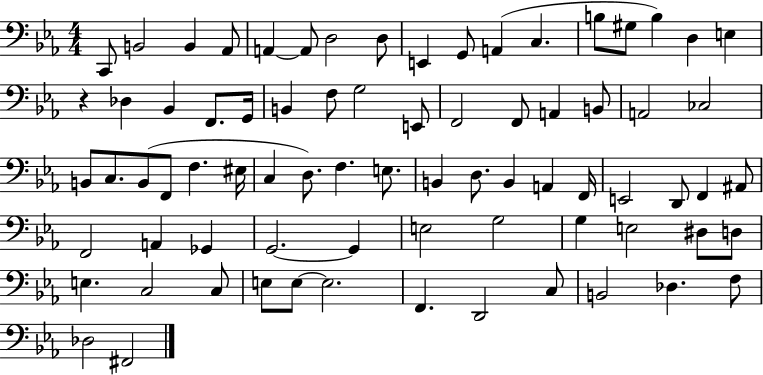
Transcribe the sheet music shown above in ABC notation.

X:1
T:
M:4/4
L:1/8
K:Eb clef=bass
C,, =B,,4 =B,,2 A,, | =A,,2- =A,, D,4 D, | =E,,2 G,, (=A,,2 C,3 | =B, ^G, =B,2) D,2 =E,2 |
z2 _D,2 B,,2 F,,3/2 G,,/2 | =B,,2 F, G,4 =E,, | F,,4 F,, =A,,2 =B,, | =A,,4 _C,4 |
=B,, C,3/2 (=B,, F,, F,3 ^E,/2 | C,2 D,3/2) F,3 =E,3/2 | =B,,2 D,3/2 =B,,2 =A,,2 F,,/2 | =E,,4 D,, F,,2 ^A,, |
F,,4 =A,,2 _G,,2 | G,,6- G,,2 | =E,4 G,4 | G,2 =E,4 ^D, =D, |
=E,3 C,4 C, | =E, =E,- =E,6 | F,,3 D,,4 C, | =B,,4 _D,3 F, |
_D,4 ^F,,4 |]